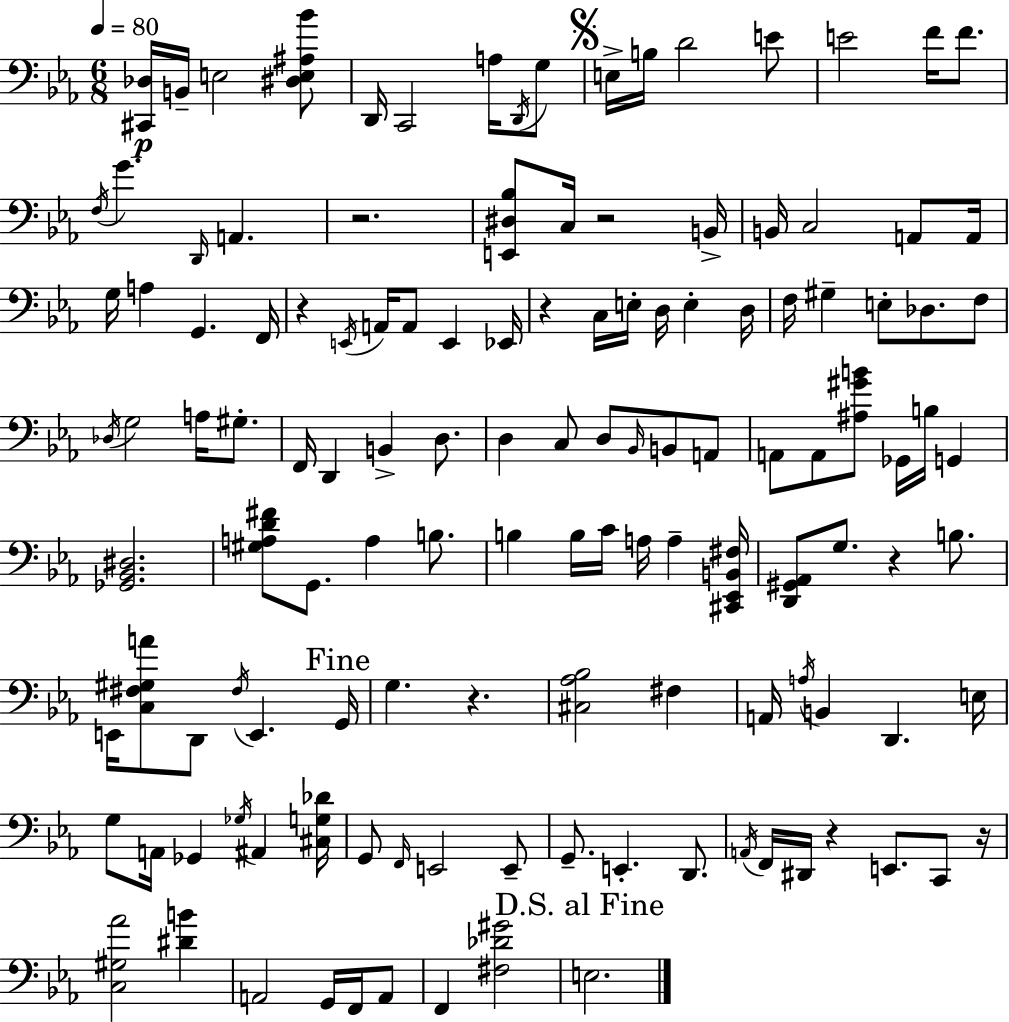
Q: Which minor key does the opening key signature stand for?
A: C minor